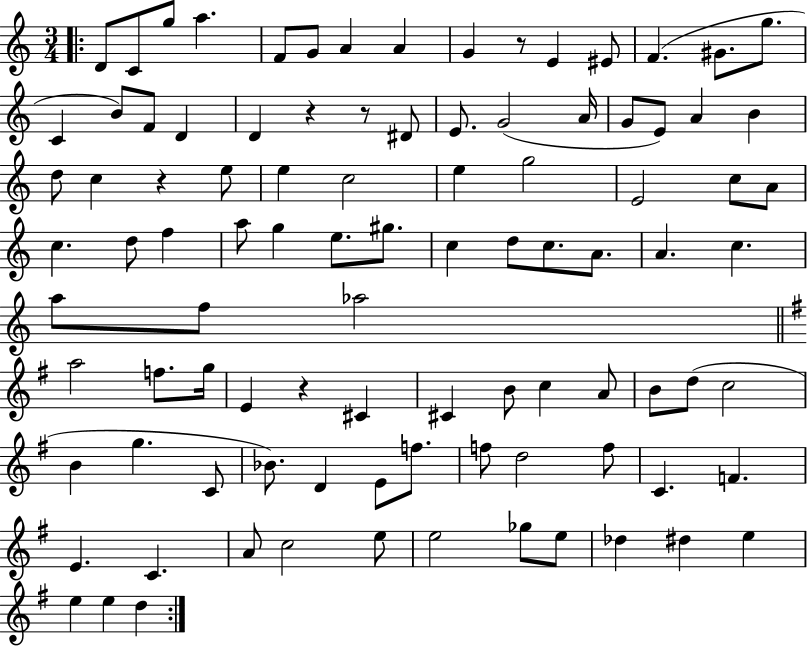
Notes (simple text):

D4/e C4/e G5/e A5/q. F4/e G4/e A4/q A4/q G4/q R/e E4/q E#4/e F4/q. G#4/e. G5/e. C4/q B4/e F4/e D4/q D4/q R/q R/e D#4/e E4/e. G4/h A4/s G4/e E4/e A4/q B4/q D5/e C5/q R/q E5/e E5/q C5/h E5/q G5/h E4/h C5/e A4/e C5/q. D5/e F5/q A5/e G5/q E5/e. G#5/e. C5/q D5/e C5/e. A4/e. A4/q. C5/q. A5/e F5/e Ab5/h A5/h F5/e. G5/s E4/q R/q C#4/q C#4/q B4/e C5/q A4/e B4/e D5/e C5/h B4/q G5/q. C4/e Bb4/e. D4/q E4/e F5/e. F5/e D5/h F5/e C4/q. F4/q. E4/q. C4/q. A4/e C5/h E5/e E5/h Gb5/e E5/e Db5/q D#5/q E5/q E5/q E5/q D5/q